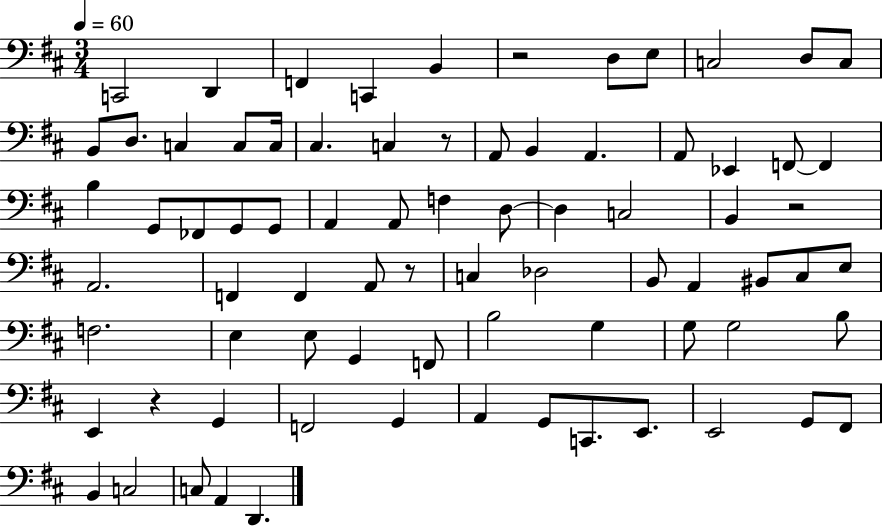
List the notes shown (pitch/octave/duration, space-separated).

C2/h D2/q F2/q C2/q B2/q R/h D3/e E3/e C3/h D3/e C3/e B2/e D3/e. C3/q C3/e C3/s C#3/q. C3/q R/e A2/e B2/q A2/q. A2/e Eb2/q F2/e F2/q B3/q G2/e Fb2/e G2/e G2/e A2/q A2/e F3/q D3/e D3/q C3/h B2/q R/h A2/h. F2/q F2/q A2/e R/e C3/q Db3/h B2/e A2/q B#2/e C#3/e E3/e F3/h. E3/q E3/e G2/q F2/e B3/h G3/q G3/e G3/h B3/e E2/q R/q G2/q F2/h G2/q A2/q G2/e C2/e. E2/e. E2/h G2/e F#2/e B2/q C3/h C3/e A2/q D2/q.